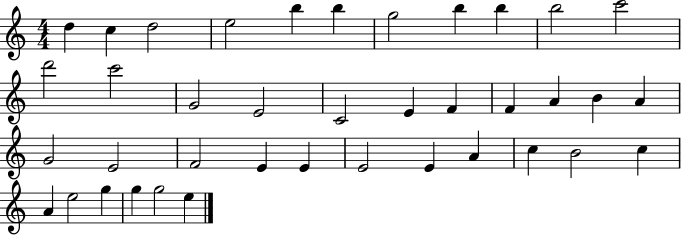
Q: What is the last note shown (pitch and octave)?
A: E5